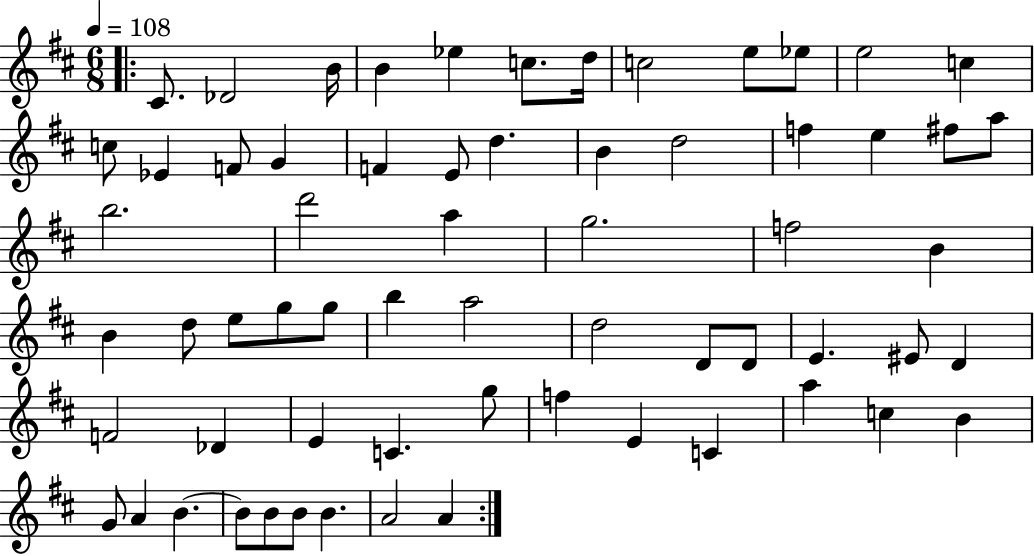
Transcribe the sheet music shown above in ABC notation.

X:1
T:
M:6/8
L:1/8
Q:1/4=108
K:D
|: C3/2 _D4 B/2 | B2 _e2 =c3/2 d/2 | =c4 e _e | e4 =c2 |
=c _E2 =F G2 | =F2 E d3 | B2 d4 | =f2 e2 ^f a |
b6 | d'4 a2 | g6 | =f4 B2 |
B2 d e g g | b2 a4 | d4 D D | E3 ^E D2 |
=F4 _D2 | E2 =C3 g | =f2 E2 =C2 | a2 =c2 B2 |
G A2 B3- | B B B B3 | A4 A2 :|